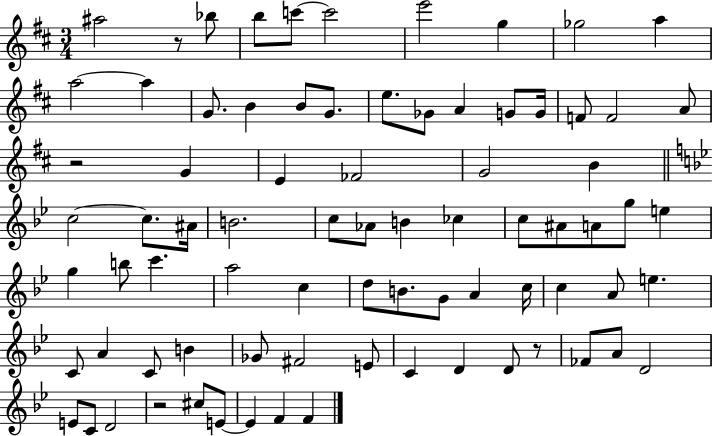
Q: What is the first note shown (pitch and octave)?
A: A#5